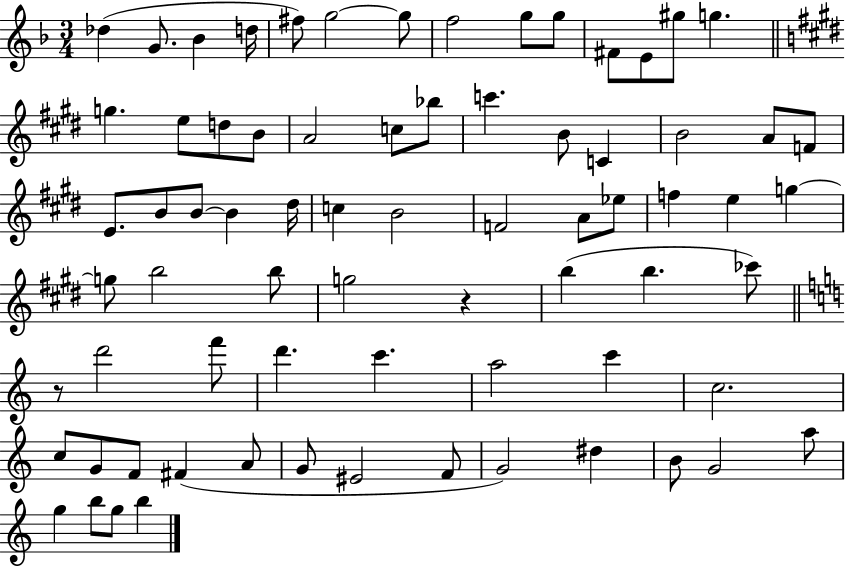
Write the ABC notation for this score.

X:1
T:
M:3/4
L:1/8
K:F
(_d2 G3/2 B2 =d/2 | ^f) g4- g | f4 g g | ^F E ^g =g3 ||
K:E
=g3 e =d B | A4 =c _b | =c'3 B =C2 | B4 A =F |
E3/2 B B- B2 d/2 | =c2 B4 | =F4 A _e | =f2 e2 =g2- |
=g b4 b | =g4 z2 | (b2 b3 _c') ||
K:C
z d'4 f' | d'3 c'3 | a4 c'2 | c6 |
c G F (^F2 A | G ^E4 F | G4) ^d2 | B G4 a |
g2 b g b2 |]